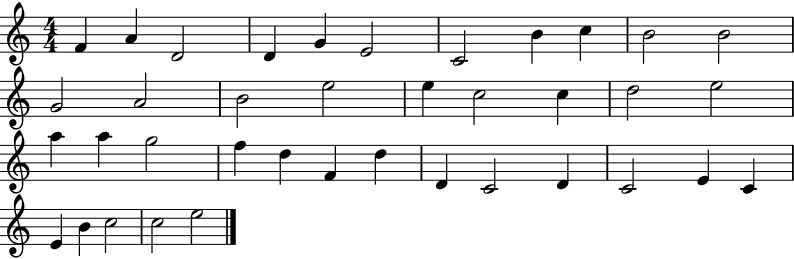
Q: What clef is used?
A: treble